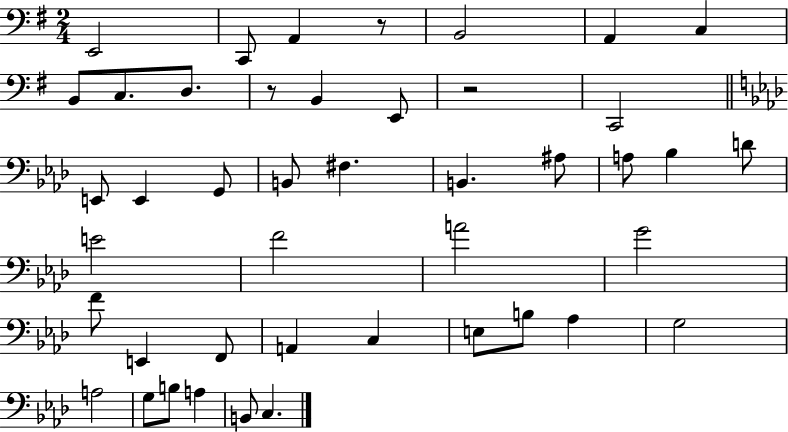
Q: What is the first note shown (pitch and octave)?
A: E2